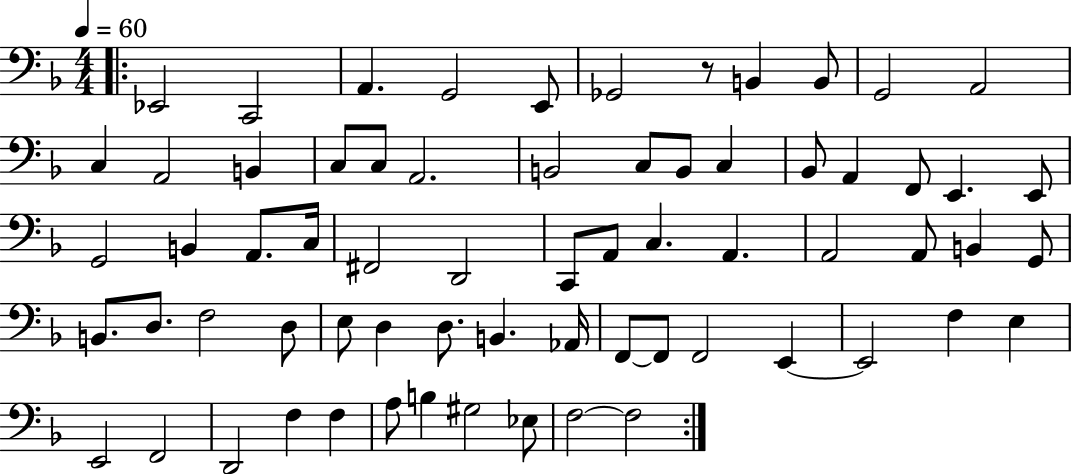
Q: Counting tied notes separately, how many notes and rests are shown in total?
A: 67